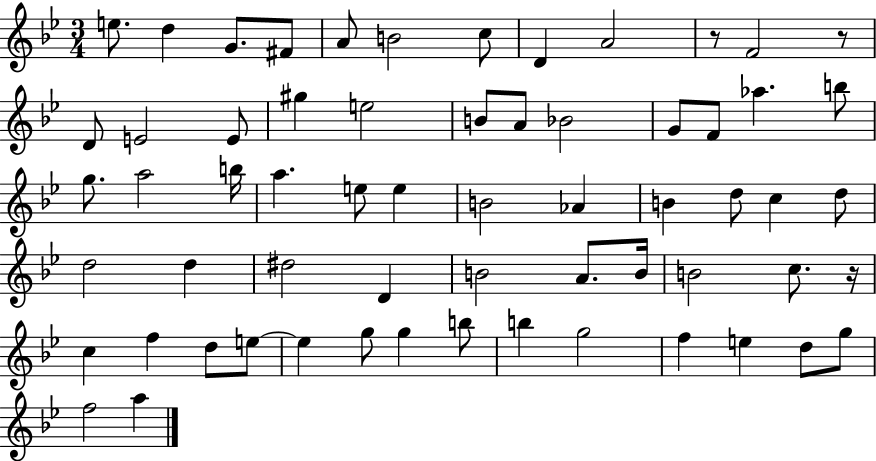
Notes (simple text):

E5/e. D5/q G4/e. F#4/e A4/e B4/h C5/e D4/q A4/h R/e F4/h R/e D4/e E4/h E4/e G#5/q E5/h B4/e A4/e Bb4/h G4/e F4/e Ab5/q. B5/e G5/e. A5/h B5/s A5/q. E5/e E5/q B4/h Ab4/q B4/q D5/e C5/q D5/e D5/h D5/q D#5/h D4/q B4/h A4/e. B4/s B4/h C5/e. R/s C5/q F5/q D5/e E5/e E5/q G5/e G5/q B5/e B5/q G5/h F5/q E5/q D5/e G5/e F5/h A5/q